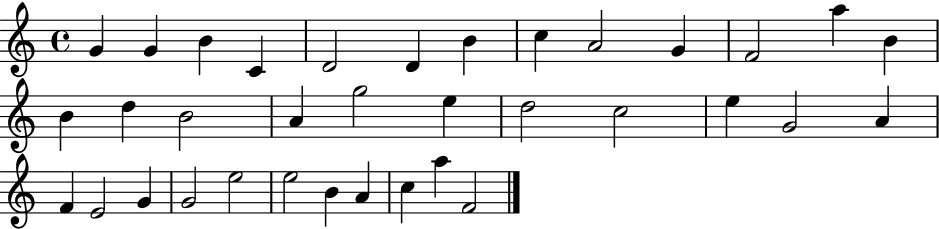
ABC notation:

X:1
T:
M:C
L:1/8
K:C
G2 G2 B2 C2 | D4 D2 B2 | c2 A4 G2 | F4 a2 B2 |
B2 d2 B4 | A2 g4 e2 | d4 c4 | e2 G4 A2 |
F2 E4 G2 | G4 e4 | e4 B2 A2 | c2 a2 F4 |]